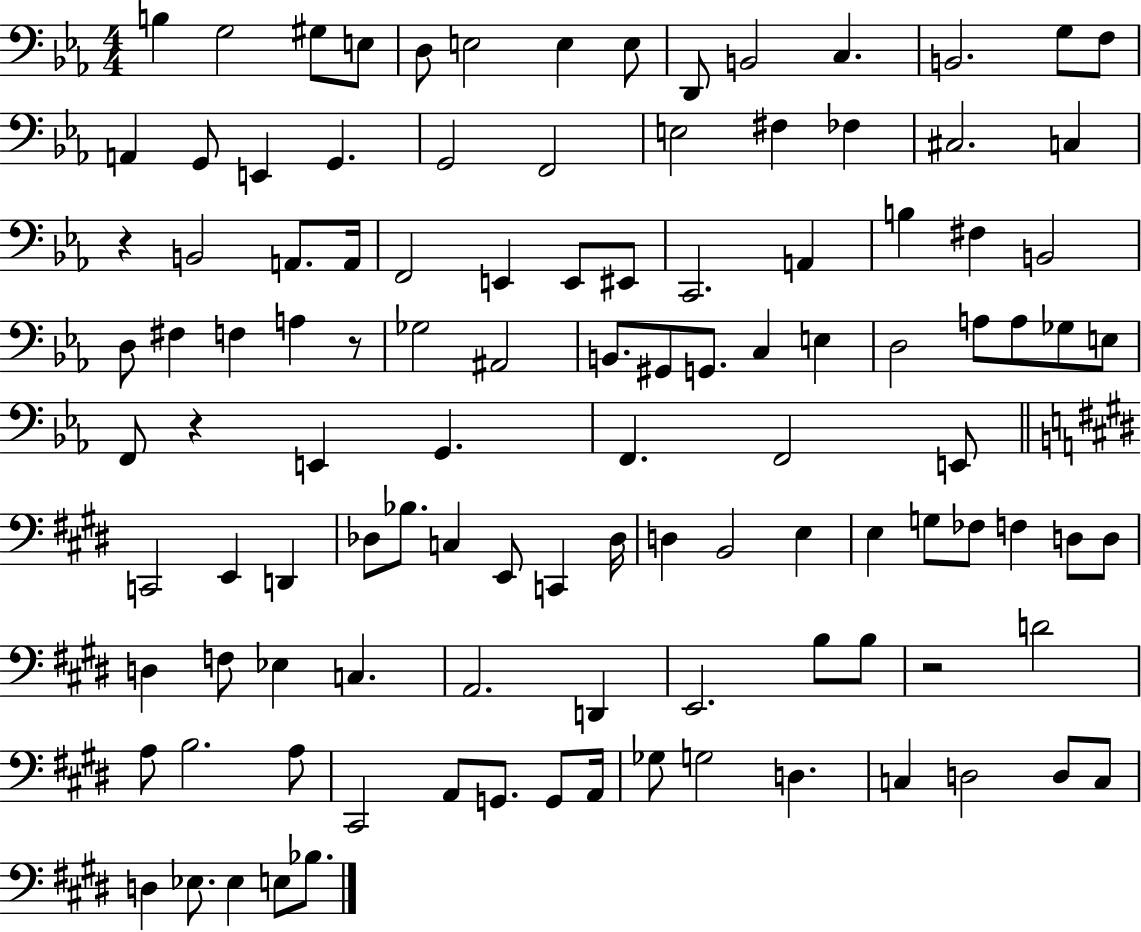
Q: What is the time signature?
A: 4/4